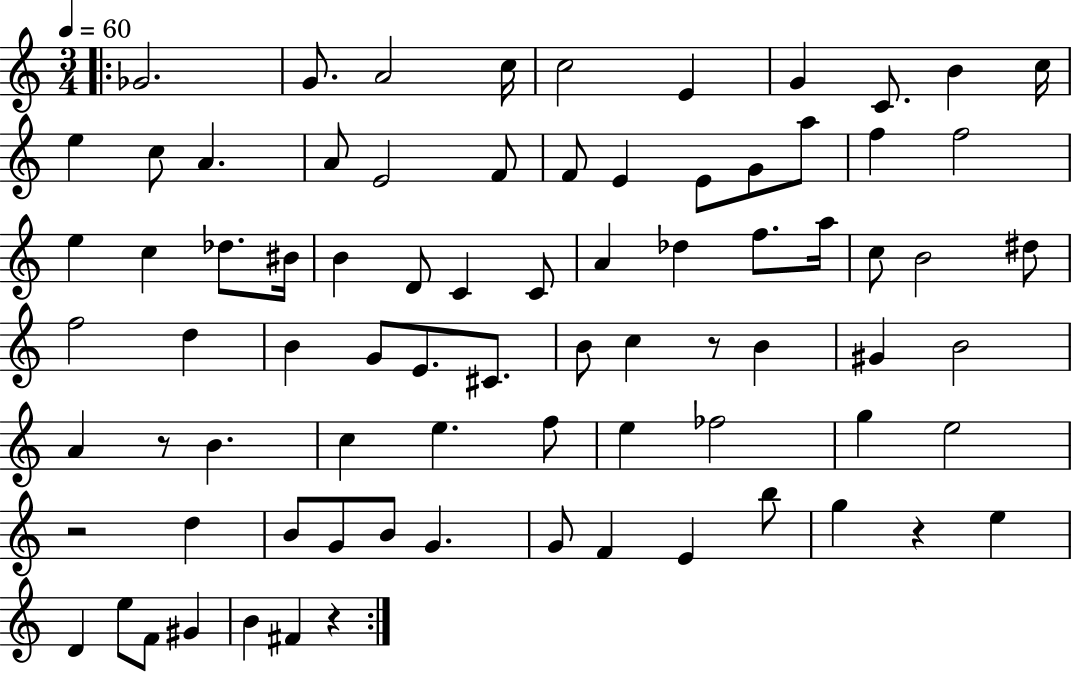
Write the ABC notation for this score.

X:1
T:
M:3/4
L:1/8
Q:1/4=60
K:C
|: _G6 | G3/2 A4 c/2 | c4 E2 | G2 C3/2 B2 c/2 |
e2 c A3 | A E4 F | F E2 E G a | f2 f4 |
e2 c2 _d3/2 ^B/2 | B2 D C2 C | A2 _d2 f3/2 a/2 | c B4 ^d |
f4 d2 | B2 G E3/2 ^C3/2 | B c2 z B2 | ^G2 B4 |
A2 z B3 | c2 e3 f | e2 _f4 | g2 e4 |
z4 d2 | B G B G3 | G F2 E2 b | g2 z2 e2 |
D2 e F ^G2 | B2 ^F2 z2 :|